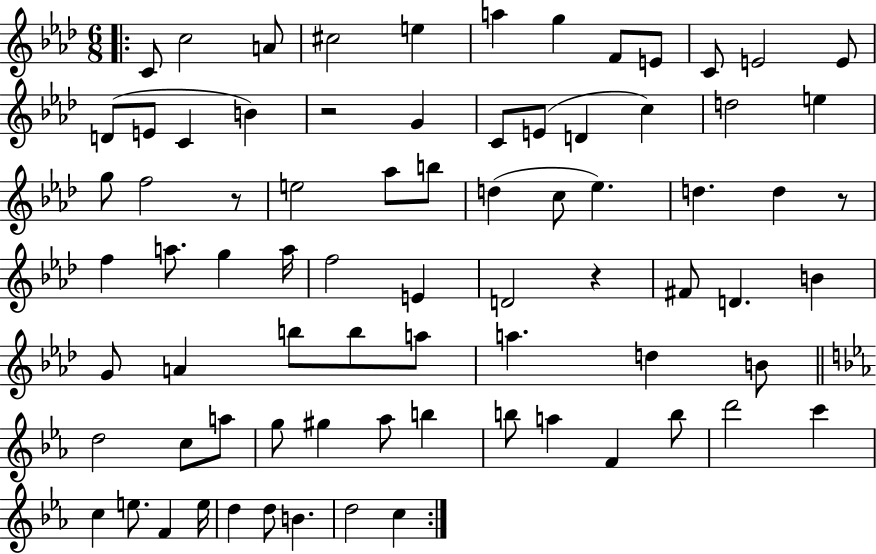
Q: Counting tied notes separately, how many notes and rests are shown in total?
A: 77